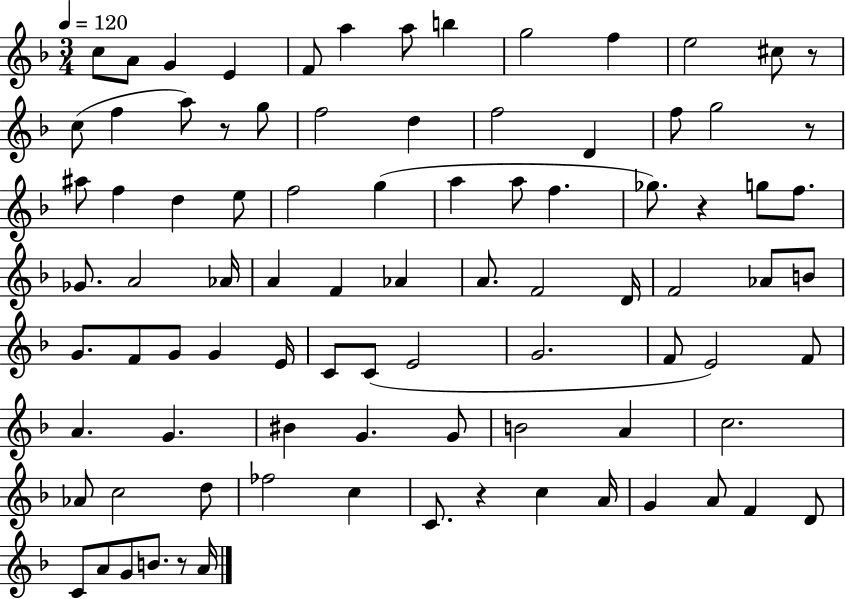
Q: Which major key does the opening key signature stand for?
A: F major